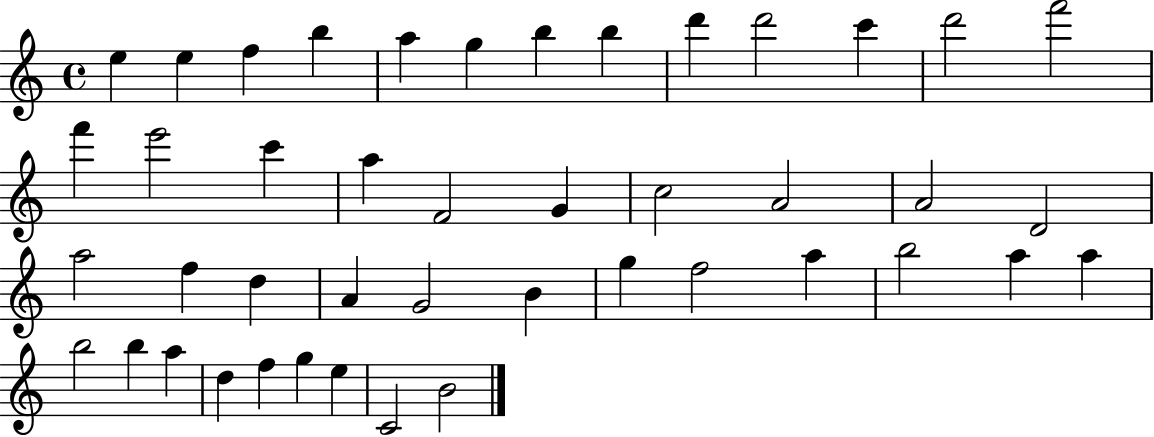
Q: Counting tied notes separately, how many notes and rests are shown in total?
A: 44